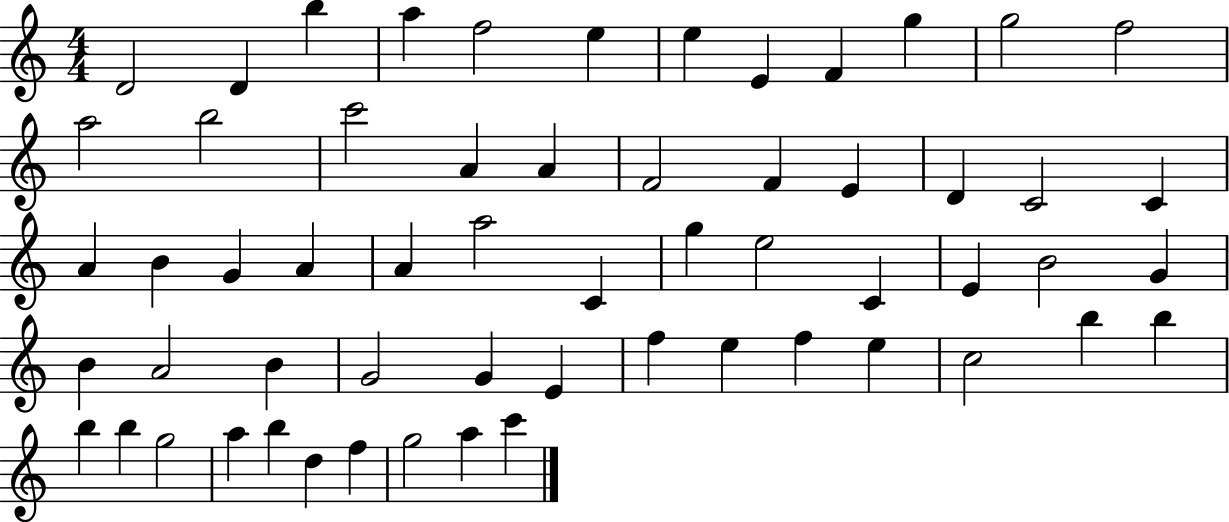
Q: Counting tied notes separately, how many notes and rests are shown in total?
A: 59